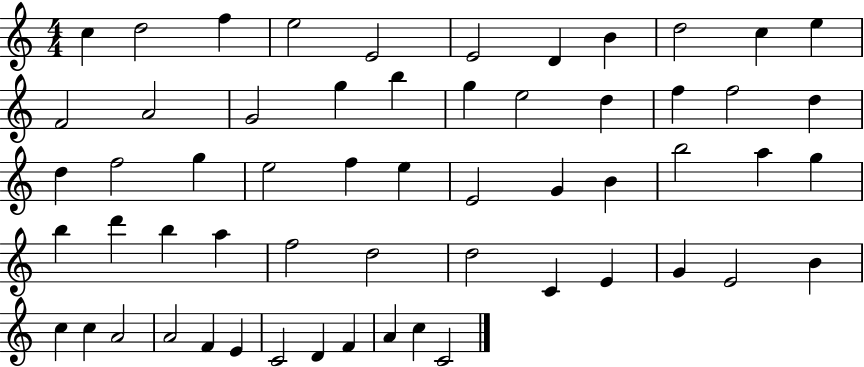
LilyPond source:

{
  \clef treble
  \numericTimeSignature
  \time 4/4
  \key c \major
  c''4 d''2 f''4 | e''2 e'2 | e'2 d'4 b'4 | d''2 c''4 e''4 | \break f'2 a'2 | g'2 g''4 b''4 | g''4 e''2 d''4 | f''4 f''2 d''4 | \break d''4 f''2 g''4 | e''2 f''4 e''4 | e'2 g'4 b'4 | b''2 a''4 g''4 | \break b''4 d'''4 b''4 a''4 | f''2 d''2 | d''2 c'4 e'4 | g'4 e'2 b'4 | \break c''4 c''4 a'2 | a'2 f'4 e'4 | c'2 d'4 f'4 | a'4 c''4 c'2 | \break \bar "|."
}